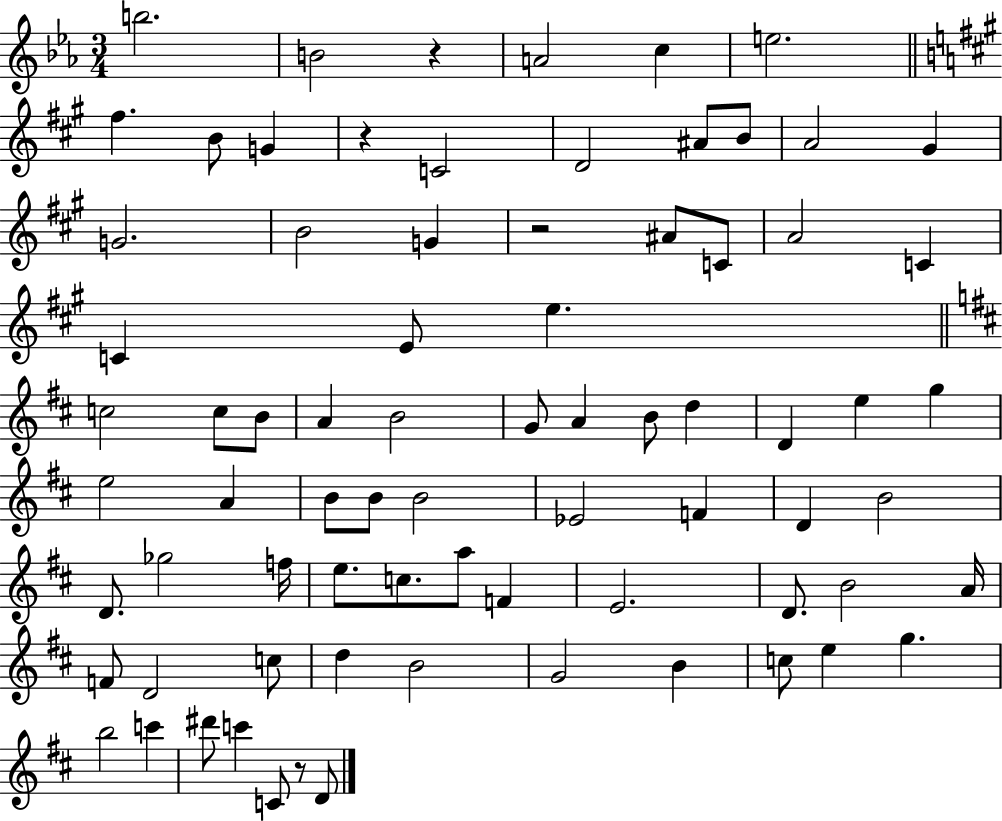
X:1
T:
M:3/4
L:1/8
K:Eb
=b6 | =B4 z2 | =A4 c2 | =e6 ||
K:A
f3 B =G2 | z2 =C4 | D4 ^A B | A4 G2 |
=G6 | B4 =G2 | z4 ^A =C | A4 =C2 |
=C2 E e3 ||
K:Bm
=c4 =c B | A2 B4 | G A2 B d2 | D2 e2 g2 |
e4 A2 | B B B4 | _E4 =F2 | D2 B4 |
D3/2 _g4 =f/2 | e3/2 =c3/2 a =F2 | E6 | D3/2 B4 A/2 |
=F D4 =c | d2 B4 | G4 B2 | =c e2 g3 |
b4 =c'2 | ^d' =c'2 =C z =D |]